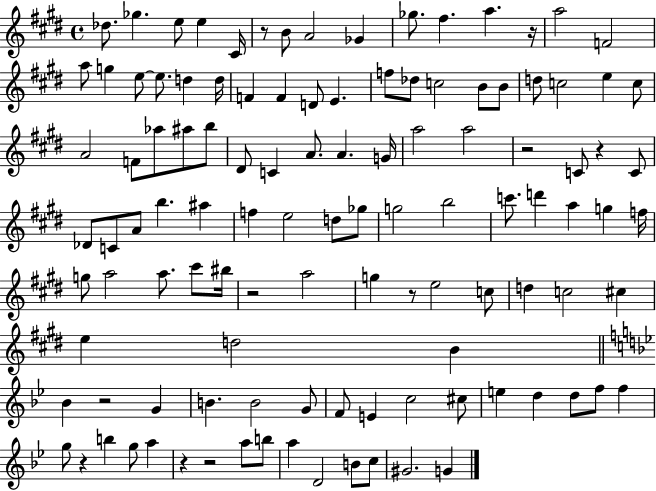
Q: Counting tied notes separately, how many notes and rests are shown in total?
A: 113